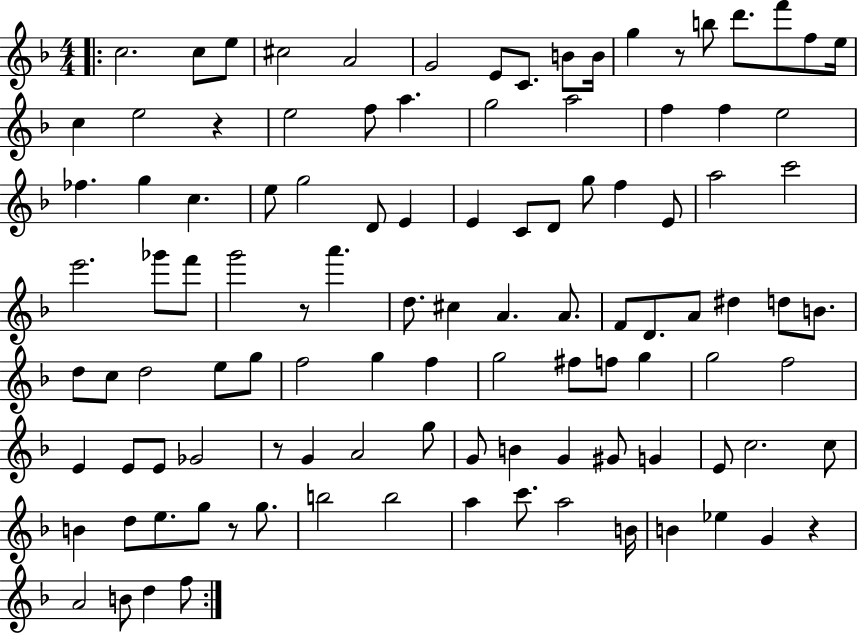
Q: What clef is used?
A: treble